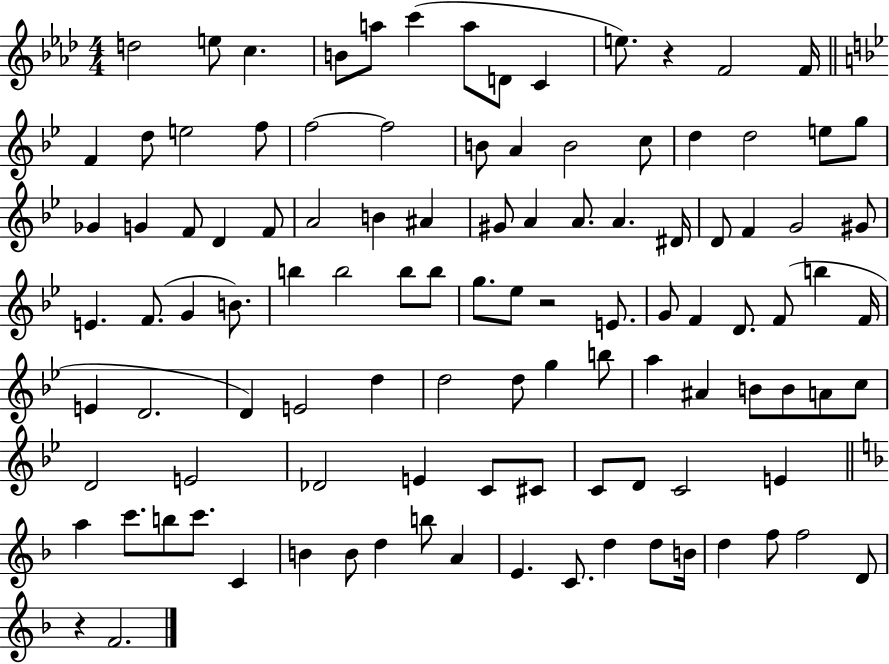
D5/h E5/e C5/q. B4/e A5/e C6/q A5/e D4/e C4/q E5/e. R/q F4/h F4/s F4/q D5/e E5/h F5/e F5/h F5/h B4/e A4/q B4/h C5/e D5/q D5/h E5/e G5/e Gb4/q G4/q F4/e D4/q F4/e A4/h B4/q A#4/q G#4/e A4/q A4/e. A4/q. D#4/s D4/e F4/q G4/h G#4/e E4/q. F4/e. G4/q B4/e. B5/q B5/h B5/e B5/e G5/e. Eb5/e R/h E4/e. G4/e F4/q D4/e. F4/e B5/q F4/s E4/q D4/h. D4/q E4/h D5/q D5/h D5/e G5/q B5/e A5/q A#4/q B4/e B4/e A4/e C5/e D4/h E4/h Db4/h E4/q C4/e C#4/e C4/e D4/e C4/h E4/q A5/q C6/e. B5/e C6/e. C4/q B4/q B4/e D5/q B5/e A4/q E4/q. C4/e. D5/q D5/e B4/s D5/q F5/e F5/h D4/e R/q F4/h.